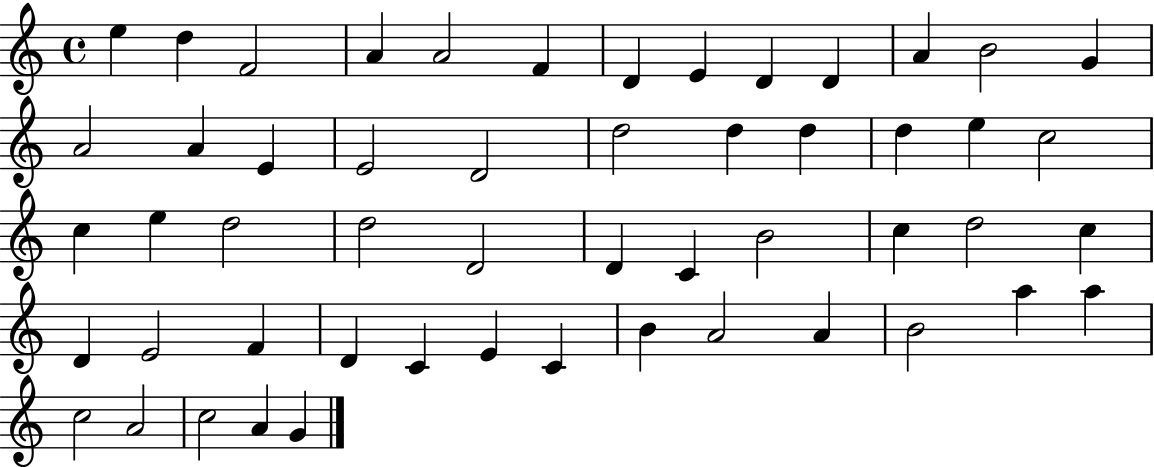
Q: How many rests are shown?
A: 0